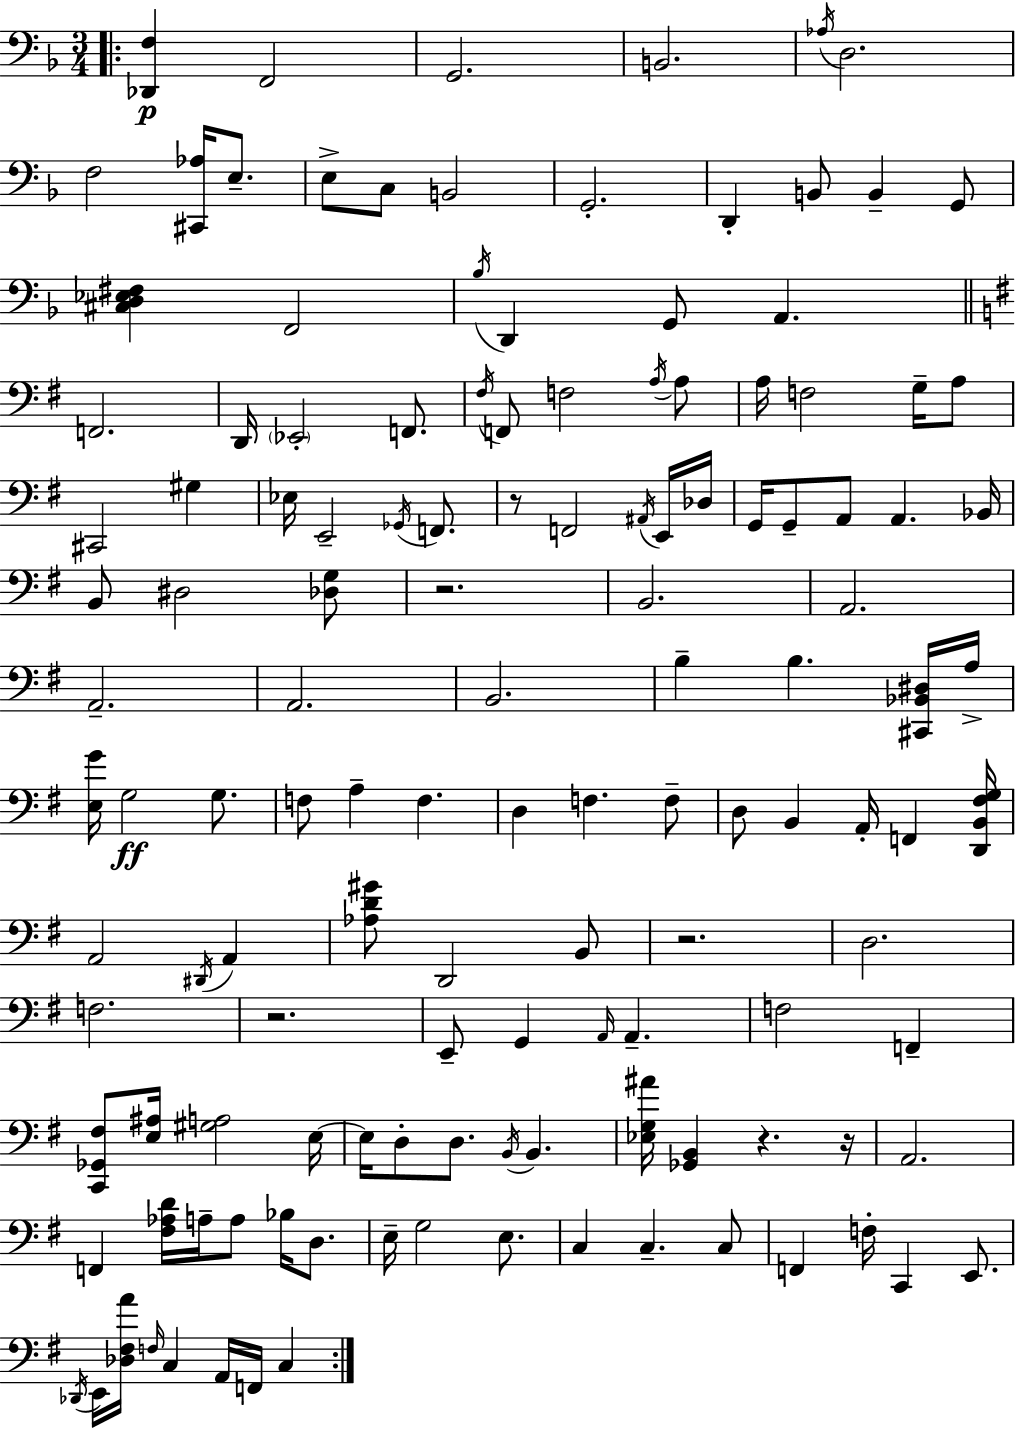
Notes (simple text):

[Db2,F3]/q F2/h G2/h. B2/h. {Ab3/s} D3/h. F3/h [C#2,Ab3]/s E3/e. E3/e C3/e B2/h G2/h. D2/q B2/e B2/q G2/e [C#3,D3,Eb3,F#3]/q F2/h {Bb3/s} D2/q G2/e A2/q. F2/h. D2/s Eb2/h F2/e. {F#3/s} F2/e F3/h {A3/s} A3/e A3/s F3/h G3/s A3/e C#2/h G#3/q Eb3/s E2/h {Gb2/s} F2/e. R/e F2/h {A#2/s} E2/s Db3/s G2/s G2/e A2/e A2/q. Bb2/s B2/e D#3/h [Db3,G3]/e R/h. B2/h. A2/h. A2/h. A2/h. B2/h. B3/q B3/q. [C#2,Bb2,D#3]/s A3/s [E3,G4]/s G3/h G3/e. F3/e A3/q F3/q. D3/q F3/q. F3/e D3/e B2/q A2/s F2/q [D2,B2,F#3,G3]/s A2/h {D#2/s} A2/q [Ab3,D4,G#4]/e D2/h B2/e R/h. D3/h. F3/h. R/h. E2/e G2/q {A2/s} A2/q. F3/h F2/q [C2,Gb2,F#3]/e [E3,A#3]/s [G#3,A3]/h E3/s E3/s D3/e D3/e. {B2/s} B2/q. [Eb3,G3,A#4]/s [Gb2,B2]/q R/q. R/s A2/h. F2/q [F#3,Ab3,D4]/s A3/s A3/e Bb3/s D3/e. E3/s G3/h E3/e. C3/q C3/q. C3/e F2/q F3/s C2/q E2/e. {Db2/s} E2/s [Db3,F#3,A4]/s {F3/s} C3/q A2/s F2/s C3/q